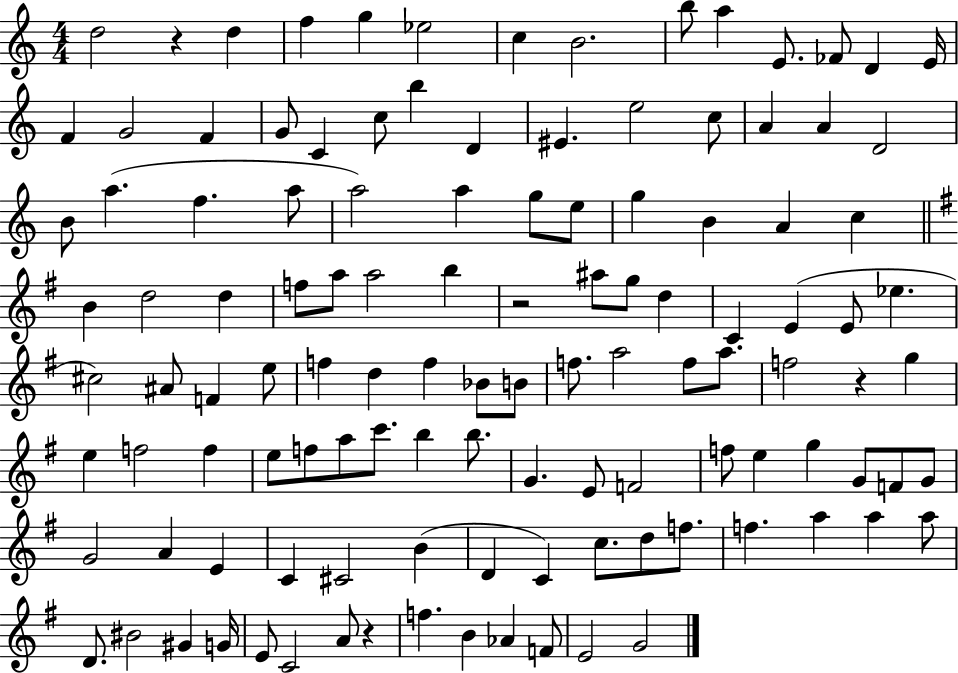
{
  \clef treble
  \numericTimeSignature
  \time 4/4
  \key c \major
  d''2 r4 d''4 | f''4 g''4 ees''2 | c''4 b'2. | b''8 a''4 e'8. fes'8 d'4 e'16 | \break f'4 g'2 f'4 | g'8 c'4 c''8 b''4 d'4 | eis'4. e''2 c''8 | a'4 a'4 d'2 | \break b'8 a''4.( f''4. a''8 | a''2) a''4 g''8 e''8 | g''4 b'4 a'4 c''4 | \bar "||" \break \key e \minor b'4 d''2 d''4 | f''8 a''8 a''2 b''4 | r2 ais''8 g''8 d''4 | c'4 e'4( e'8 ees''4. | \break cis''2) ais'8 f'4 e''8 | f''4 d''4 f''4 bes'8 b'8 | f''8. a''2 f''8 a''8. | f''2 r4 g''4 | \break e''4 f''2 f''4 | e''8 f''8 a''8 c'''8. b''4 b''8. | g'4. e'8 f'2 | f''8 e''4 g''4 g'8 f'8 g'8 | \break g'2 a'4 e'4 | c'4 cis'2 b'4( | d'4 c'4) c''8. d''8 f''8. | f''4. a''4 a''4 a''8 | \break d'8. bis'2 gis'4 g'16 | e'8 c'2 a'8 r4 | f''4. b'4 aes'4 f'8 | e'2 g'2 | \break \bar "|."
}